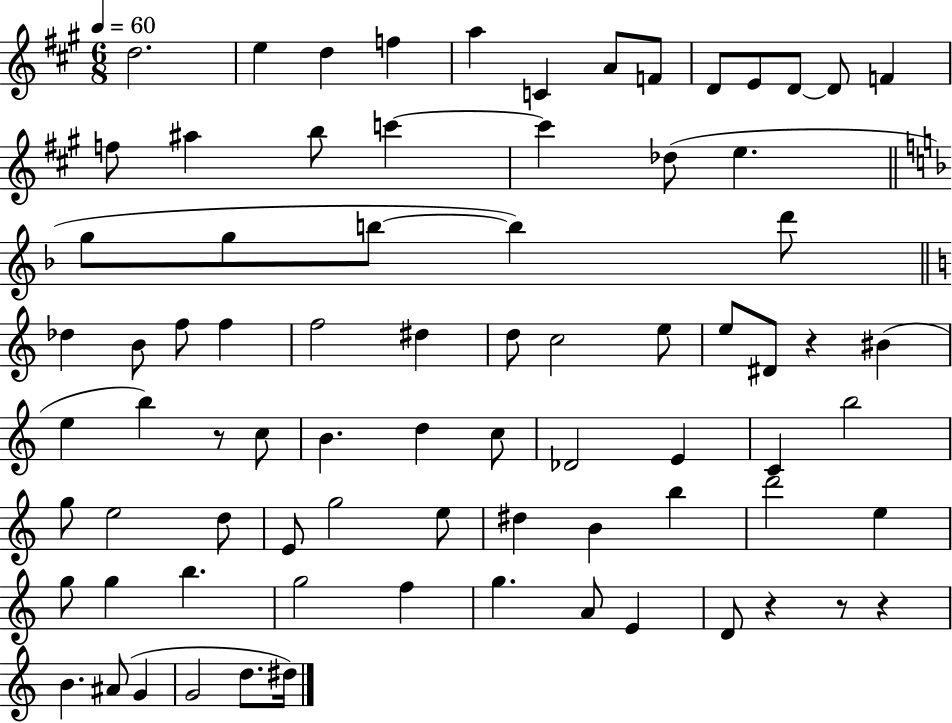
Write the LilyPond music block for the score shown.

{
  \clef treble
  \numericTimeSignature
  \time 6/8
  \key a \major
  \tempo 4 = 60
  d''2. | e''4 d''4 f''4 | a''4 c'4 a'8 f'8 | d'8 e'8 d'8~ d'8 f'4 | \break f''8 ais''4 b''8 c'''4~ | c'''4 des''8( e''4. | \bar "||" \break \key f \major g''8 g''8 b''8~ b''4) d'''8 | \bar "||" \break \key c \major des''4 b'8 f''8 f''4 | f''2 dis''4 | d''8 c''2 e''8 | e''8 dis'8 r4 bis'4( | \break e''4 b''4) r8 c''8 | b'4. d''4 c''8 | des'2 e'4 | c'4 b''2 | \break g''8 e''2 d''8 | e'8 g''2 e''8 | dis''4 b'4 b''4 | d'''2 e''4 | \break g''8 g''4 b''4. | g''2 f''4 | g''4. a'8 e'4 | d'8 r4 r8 r4 | \break b'4. ais'8( g'4 | g'2 d''8. dis''16) | \bar "|."
}